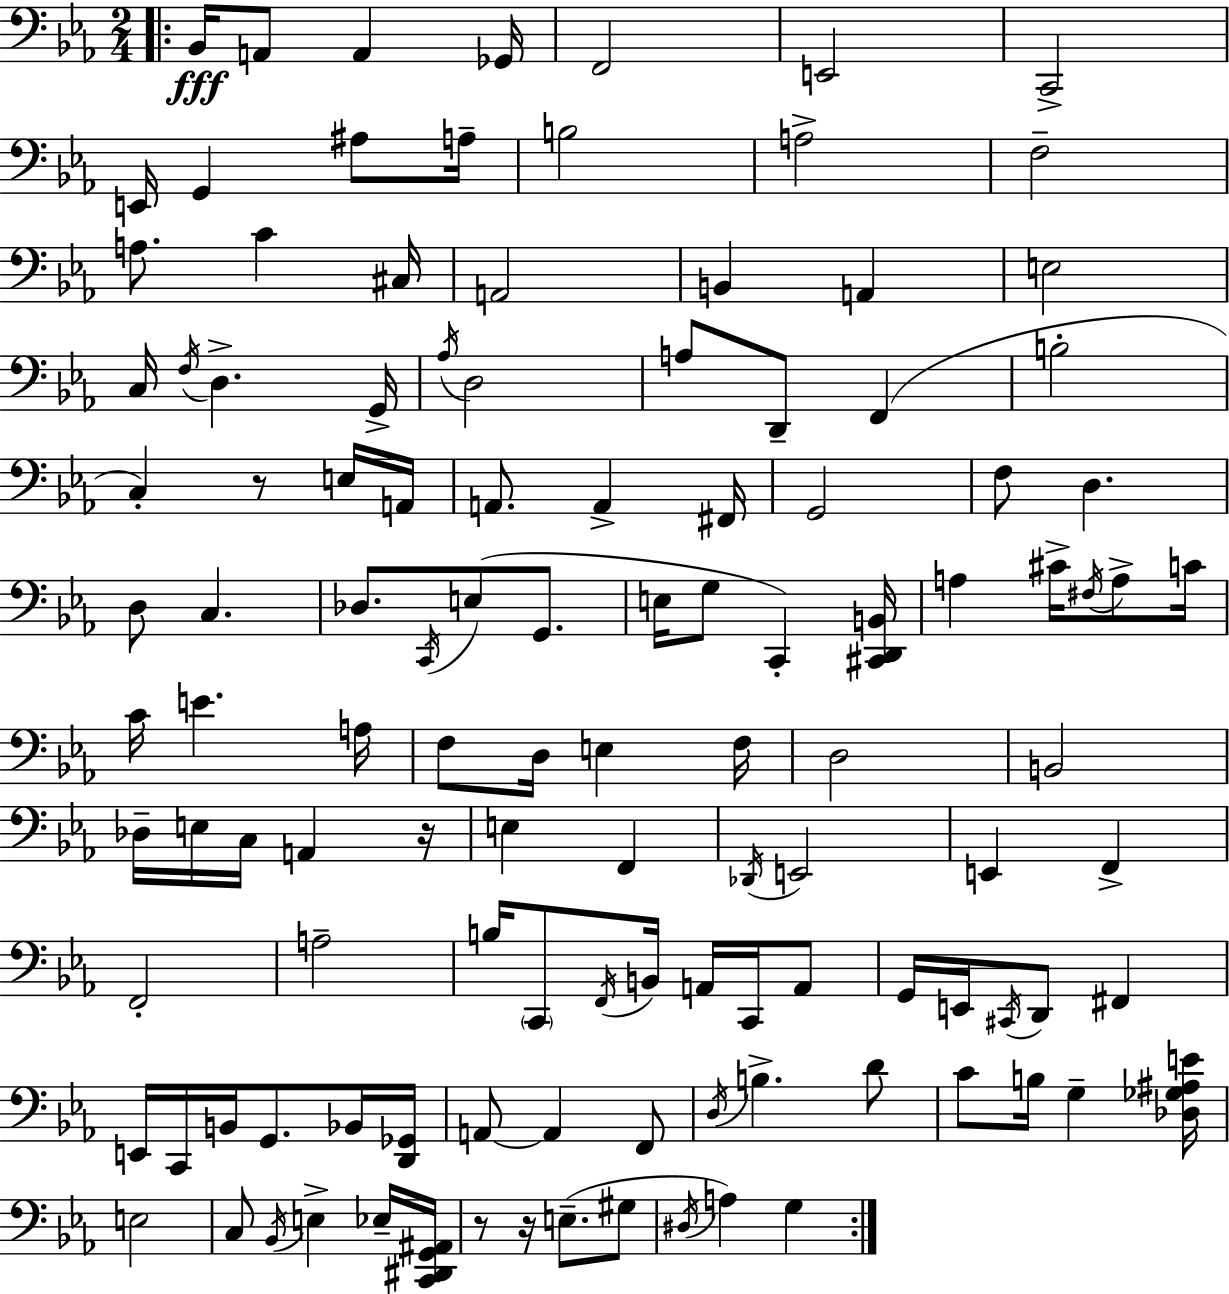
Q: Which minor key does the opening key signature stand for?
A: C minor